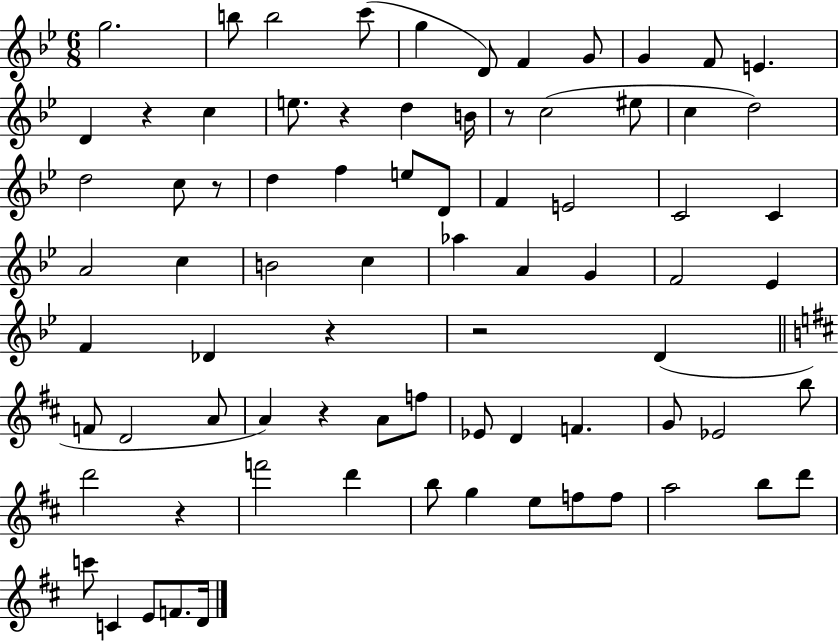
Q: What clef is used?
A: treble